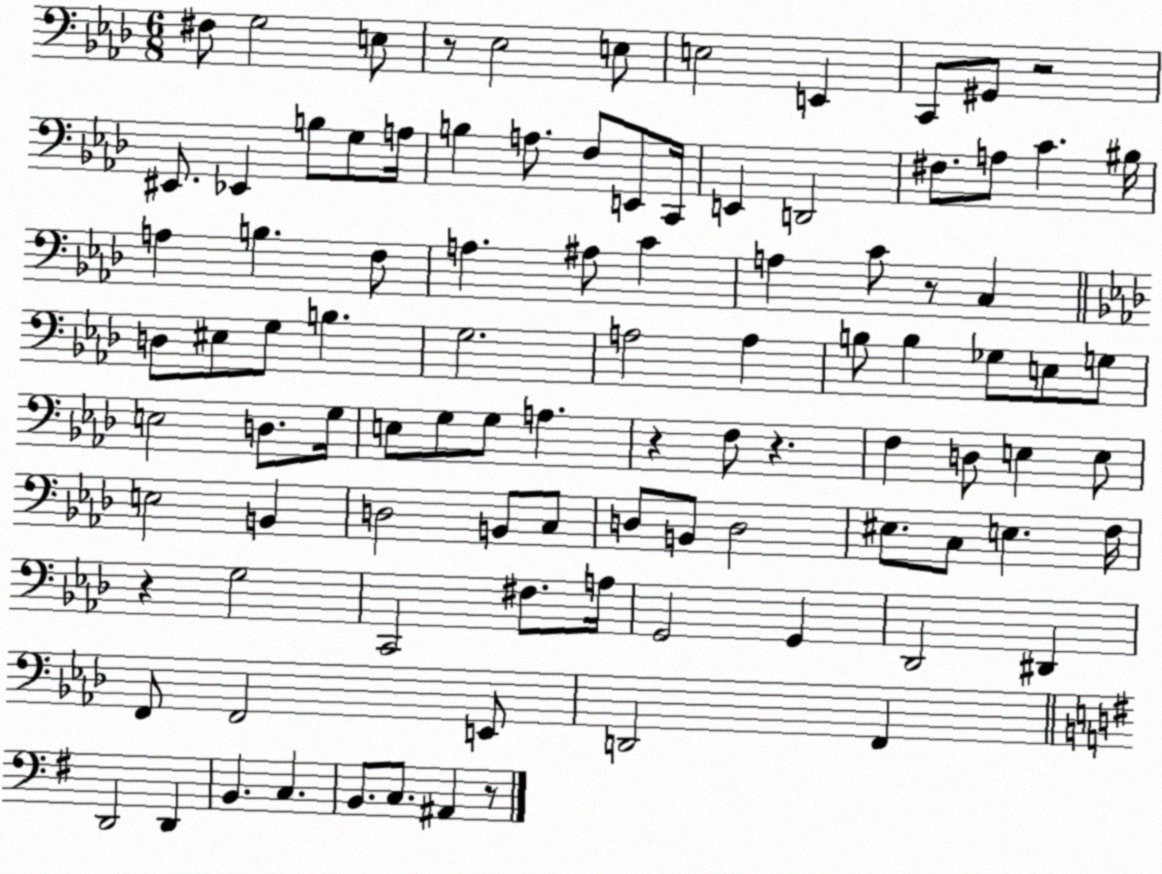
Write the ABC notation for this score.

X:1
T:
M:6/8
L:1/8
K:Ab clef=bass
^F, G,4 =E, | z E,4 =E, | =E,4 =E,,2 | C,, ^G,, z4 |
^E,,3/2 _E,,2 =B, G, =A,/2 | =B,2 =A,3/2 F, =E,, C,,/2 | =E,,2 =D,,4 | ^F,3/2 =A, C3 ^B,/2 |
=A,2 =B,3 F, | =A,3 ^A, C2 | =A,2 C z C,2 ||
K:Ab clef=bass
=D, ^E, G, =B,3 | G,6 | =A,4 =A,2 | =B, =B,2 _G, =E, =G, |
=E,4 =D,3/2 G,/2 | =E, G, G, =A,3 | z2 F, z3 | F,2 =D, =E,2 =E, |
=E,4 =B,,2 | =D,4 =B,, C, | =D, =B,, =D,4 | ^E,3/2 C, =E,3 F,/2 |
z2 G,4 | C,,4 ^F,3/2 =A,/2 | G,,4 G,,2 | D,,4 ^D,,2 |
F,, F,,4 =E,, | =D,,4 F,,2 ||
K:Em clef=bass
D,,4 D,,2 | B,,3 C,3 | B,,3/2 C,3/2 ^A,,2 z |]